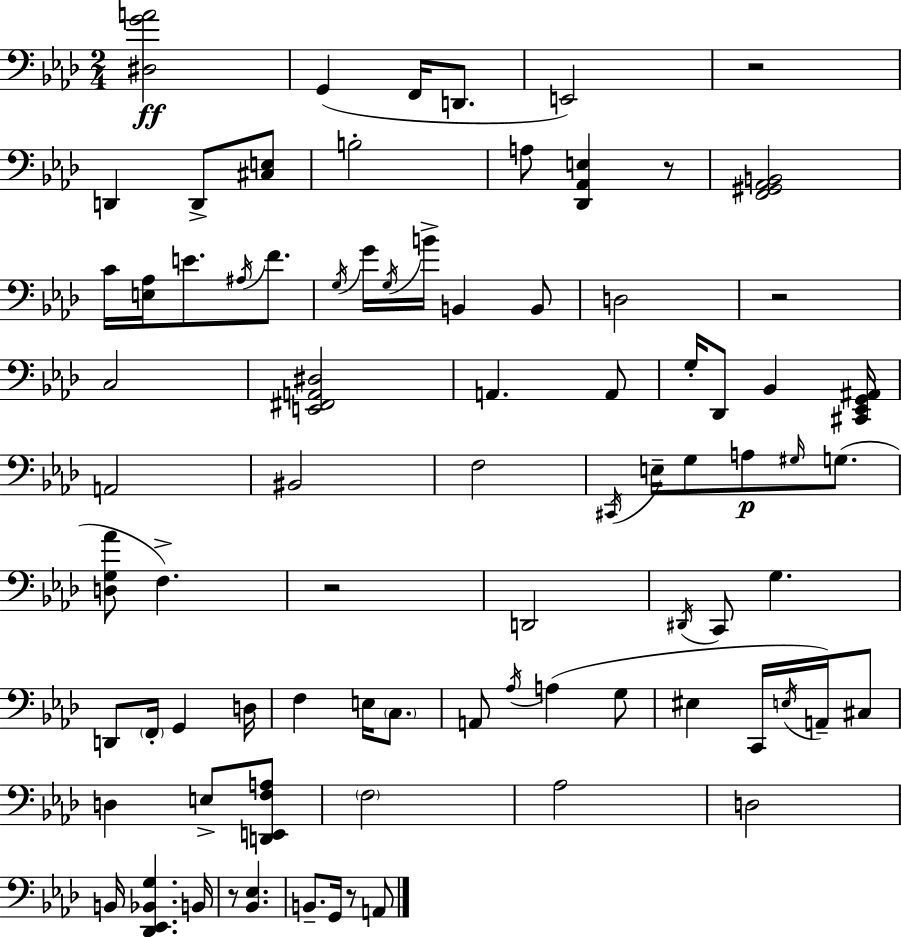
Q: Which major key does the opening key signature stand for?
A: Ab major